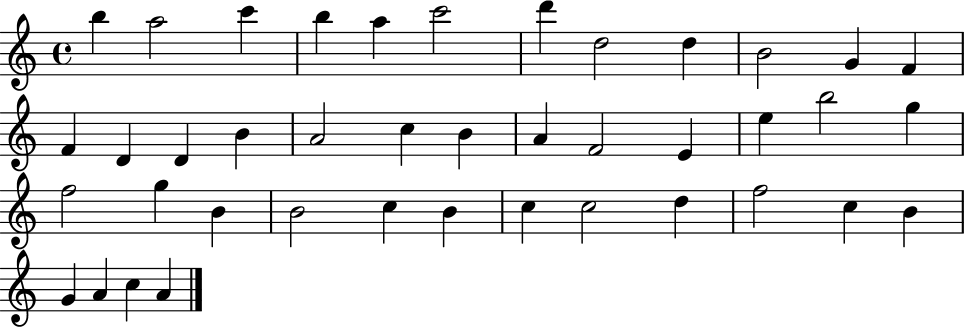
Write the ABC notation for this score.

X:1
T:
M:C
L:1/8
K:C
b2 a4 c'2 | b2 a2 c'4 | d'2 d4 d2 | B4 G2 F2 |
F2 D2 D2 B2 | A4 c2 B2 | A2 F4 E2 | e2 b4 g2 |
f4 g2 B2 | B4 c2 B2 | c2 c4 d2 | f4 c2 B2 |
G2 A2 c2 A2 |]